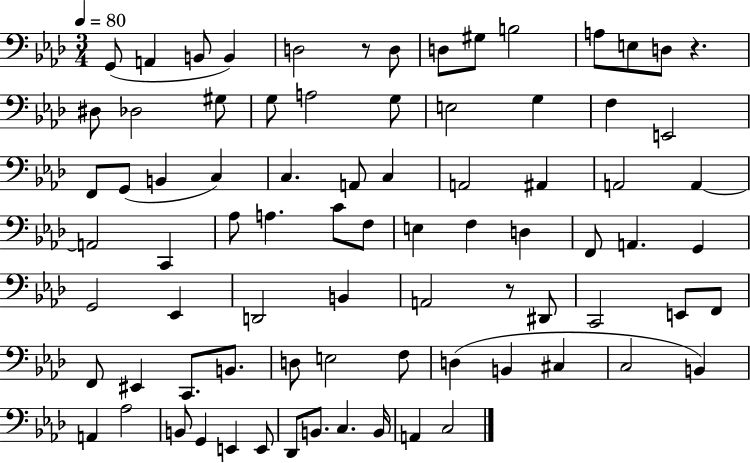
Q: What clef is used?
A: bass